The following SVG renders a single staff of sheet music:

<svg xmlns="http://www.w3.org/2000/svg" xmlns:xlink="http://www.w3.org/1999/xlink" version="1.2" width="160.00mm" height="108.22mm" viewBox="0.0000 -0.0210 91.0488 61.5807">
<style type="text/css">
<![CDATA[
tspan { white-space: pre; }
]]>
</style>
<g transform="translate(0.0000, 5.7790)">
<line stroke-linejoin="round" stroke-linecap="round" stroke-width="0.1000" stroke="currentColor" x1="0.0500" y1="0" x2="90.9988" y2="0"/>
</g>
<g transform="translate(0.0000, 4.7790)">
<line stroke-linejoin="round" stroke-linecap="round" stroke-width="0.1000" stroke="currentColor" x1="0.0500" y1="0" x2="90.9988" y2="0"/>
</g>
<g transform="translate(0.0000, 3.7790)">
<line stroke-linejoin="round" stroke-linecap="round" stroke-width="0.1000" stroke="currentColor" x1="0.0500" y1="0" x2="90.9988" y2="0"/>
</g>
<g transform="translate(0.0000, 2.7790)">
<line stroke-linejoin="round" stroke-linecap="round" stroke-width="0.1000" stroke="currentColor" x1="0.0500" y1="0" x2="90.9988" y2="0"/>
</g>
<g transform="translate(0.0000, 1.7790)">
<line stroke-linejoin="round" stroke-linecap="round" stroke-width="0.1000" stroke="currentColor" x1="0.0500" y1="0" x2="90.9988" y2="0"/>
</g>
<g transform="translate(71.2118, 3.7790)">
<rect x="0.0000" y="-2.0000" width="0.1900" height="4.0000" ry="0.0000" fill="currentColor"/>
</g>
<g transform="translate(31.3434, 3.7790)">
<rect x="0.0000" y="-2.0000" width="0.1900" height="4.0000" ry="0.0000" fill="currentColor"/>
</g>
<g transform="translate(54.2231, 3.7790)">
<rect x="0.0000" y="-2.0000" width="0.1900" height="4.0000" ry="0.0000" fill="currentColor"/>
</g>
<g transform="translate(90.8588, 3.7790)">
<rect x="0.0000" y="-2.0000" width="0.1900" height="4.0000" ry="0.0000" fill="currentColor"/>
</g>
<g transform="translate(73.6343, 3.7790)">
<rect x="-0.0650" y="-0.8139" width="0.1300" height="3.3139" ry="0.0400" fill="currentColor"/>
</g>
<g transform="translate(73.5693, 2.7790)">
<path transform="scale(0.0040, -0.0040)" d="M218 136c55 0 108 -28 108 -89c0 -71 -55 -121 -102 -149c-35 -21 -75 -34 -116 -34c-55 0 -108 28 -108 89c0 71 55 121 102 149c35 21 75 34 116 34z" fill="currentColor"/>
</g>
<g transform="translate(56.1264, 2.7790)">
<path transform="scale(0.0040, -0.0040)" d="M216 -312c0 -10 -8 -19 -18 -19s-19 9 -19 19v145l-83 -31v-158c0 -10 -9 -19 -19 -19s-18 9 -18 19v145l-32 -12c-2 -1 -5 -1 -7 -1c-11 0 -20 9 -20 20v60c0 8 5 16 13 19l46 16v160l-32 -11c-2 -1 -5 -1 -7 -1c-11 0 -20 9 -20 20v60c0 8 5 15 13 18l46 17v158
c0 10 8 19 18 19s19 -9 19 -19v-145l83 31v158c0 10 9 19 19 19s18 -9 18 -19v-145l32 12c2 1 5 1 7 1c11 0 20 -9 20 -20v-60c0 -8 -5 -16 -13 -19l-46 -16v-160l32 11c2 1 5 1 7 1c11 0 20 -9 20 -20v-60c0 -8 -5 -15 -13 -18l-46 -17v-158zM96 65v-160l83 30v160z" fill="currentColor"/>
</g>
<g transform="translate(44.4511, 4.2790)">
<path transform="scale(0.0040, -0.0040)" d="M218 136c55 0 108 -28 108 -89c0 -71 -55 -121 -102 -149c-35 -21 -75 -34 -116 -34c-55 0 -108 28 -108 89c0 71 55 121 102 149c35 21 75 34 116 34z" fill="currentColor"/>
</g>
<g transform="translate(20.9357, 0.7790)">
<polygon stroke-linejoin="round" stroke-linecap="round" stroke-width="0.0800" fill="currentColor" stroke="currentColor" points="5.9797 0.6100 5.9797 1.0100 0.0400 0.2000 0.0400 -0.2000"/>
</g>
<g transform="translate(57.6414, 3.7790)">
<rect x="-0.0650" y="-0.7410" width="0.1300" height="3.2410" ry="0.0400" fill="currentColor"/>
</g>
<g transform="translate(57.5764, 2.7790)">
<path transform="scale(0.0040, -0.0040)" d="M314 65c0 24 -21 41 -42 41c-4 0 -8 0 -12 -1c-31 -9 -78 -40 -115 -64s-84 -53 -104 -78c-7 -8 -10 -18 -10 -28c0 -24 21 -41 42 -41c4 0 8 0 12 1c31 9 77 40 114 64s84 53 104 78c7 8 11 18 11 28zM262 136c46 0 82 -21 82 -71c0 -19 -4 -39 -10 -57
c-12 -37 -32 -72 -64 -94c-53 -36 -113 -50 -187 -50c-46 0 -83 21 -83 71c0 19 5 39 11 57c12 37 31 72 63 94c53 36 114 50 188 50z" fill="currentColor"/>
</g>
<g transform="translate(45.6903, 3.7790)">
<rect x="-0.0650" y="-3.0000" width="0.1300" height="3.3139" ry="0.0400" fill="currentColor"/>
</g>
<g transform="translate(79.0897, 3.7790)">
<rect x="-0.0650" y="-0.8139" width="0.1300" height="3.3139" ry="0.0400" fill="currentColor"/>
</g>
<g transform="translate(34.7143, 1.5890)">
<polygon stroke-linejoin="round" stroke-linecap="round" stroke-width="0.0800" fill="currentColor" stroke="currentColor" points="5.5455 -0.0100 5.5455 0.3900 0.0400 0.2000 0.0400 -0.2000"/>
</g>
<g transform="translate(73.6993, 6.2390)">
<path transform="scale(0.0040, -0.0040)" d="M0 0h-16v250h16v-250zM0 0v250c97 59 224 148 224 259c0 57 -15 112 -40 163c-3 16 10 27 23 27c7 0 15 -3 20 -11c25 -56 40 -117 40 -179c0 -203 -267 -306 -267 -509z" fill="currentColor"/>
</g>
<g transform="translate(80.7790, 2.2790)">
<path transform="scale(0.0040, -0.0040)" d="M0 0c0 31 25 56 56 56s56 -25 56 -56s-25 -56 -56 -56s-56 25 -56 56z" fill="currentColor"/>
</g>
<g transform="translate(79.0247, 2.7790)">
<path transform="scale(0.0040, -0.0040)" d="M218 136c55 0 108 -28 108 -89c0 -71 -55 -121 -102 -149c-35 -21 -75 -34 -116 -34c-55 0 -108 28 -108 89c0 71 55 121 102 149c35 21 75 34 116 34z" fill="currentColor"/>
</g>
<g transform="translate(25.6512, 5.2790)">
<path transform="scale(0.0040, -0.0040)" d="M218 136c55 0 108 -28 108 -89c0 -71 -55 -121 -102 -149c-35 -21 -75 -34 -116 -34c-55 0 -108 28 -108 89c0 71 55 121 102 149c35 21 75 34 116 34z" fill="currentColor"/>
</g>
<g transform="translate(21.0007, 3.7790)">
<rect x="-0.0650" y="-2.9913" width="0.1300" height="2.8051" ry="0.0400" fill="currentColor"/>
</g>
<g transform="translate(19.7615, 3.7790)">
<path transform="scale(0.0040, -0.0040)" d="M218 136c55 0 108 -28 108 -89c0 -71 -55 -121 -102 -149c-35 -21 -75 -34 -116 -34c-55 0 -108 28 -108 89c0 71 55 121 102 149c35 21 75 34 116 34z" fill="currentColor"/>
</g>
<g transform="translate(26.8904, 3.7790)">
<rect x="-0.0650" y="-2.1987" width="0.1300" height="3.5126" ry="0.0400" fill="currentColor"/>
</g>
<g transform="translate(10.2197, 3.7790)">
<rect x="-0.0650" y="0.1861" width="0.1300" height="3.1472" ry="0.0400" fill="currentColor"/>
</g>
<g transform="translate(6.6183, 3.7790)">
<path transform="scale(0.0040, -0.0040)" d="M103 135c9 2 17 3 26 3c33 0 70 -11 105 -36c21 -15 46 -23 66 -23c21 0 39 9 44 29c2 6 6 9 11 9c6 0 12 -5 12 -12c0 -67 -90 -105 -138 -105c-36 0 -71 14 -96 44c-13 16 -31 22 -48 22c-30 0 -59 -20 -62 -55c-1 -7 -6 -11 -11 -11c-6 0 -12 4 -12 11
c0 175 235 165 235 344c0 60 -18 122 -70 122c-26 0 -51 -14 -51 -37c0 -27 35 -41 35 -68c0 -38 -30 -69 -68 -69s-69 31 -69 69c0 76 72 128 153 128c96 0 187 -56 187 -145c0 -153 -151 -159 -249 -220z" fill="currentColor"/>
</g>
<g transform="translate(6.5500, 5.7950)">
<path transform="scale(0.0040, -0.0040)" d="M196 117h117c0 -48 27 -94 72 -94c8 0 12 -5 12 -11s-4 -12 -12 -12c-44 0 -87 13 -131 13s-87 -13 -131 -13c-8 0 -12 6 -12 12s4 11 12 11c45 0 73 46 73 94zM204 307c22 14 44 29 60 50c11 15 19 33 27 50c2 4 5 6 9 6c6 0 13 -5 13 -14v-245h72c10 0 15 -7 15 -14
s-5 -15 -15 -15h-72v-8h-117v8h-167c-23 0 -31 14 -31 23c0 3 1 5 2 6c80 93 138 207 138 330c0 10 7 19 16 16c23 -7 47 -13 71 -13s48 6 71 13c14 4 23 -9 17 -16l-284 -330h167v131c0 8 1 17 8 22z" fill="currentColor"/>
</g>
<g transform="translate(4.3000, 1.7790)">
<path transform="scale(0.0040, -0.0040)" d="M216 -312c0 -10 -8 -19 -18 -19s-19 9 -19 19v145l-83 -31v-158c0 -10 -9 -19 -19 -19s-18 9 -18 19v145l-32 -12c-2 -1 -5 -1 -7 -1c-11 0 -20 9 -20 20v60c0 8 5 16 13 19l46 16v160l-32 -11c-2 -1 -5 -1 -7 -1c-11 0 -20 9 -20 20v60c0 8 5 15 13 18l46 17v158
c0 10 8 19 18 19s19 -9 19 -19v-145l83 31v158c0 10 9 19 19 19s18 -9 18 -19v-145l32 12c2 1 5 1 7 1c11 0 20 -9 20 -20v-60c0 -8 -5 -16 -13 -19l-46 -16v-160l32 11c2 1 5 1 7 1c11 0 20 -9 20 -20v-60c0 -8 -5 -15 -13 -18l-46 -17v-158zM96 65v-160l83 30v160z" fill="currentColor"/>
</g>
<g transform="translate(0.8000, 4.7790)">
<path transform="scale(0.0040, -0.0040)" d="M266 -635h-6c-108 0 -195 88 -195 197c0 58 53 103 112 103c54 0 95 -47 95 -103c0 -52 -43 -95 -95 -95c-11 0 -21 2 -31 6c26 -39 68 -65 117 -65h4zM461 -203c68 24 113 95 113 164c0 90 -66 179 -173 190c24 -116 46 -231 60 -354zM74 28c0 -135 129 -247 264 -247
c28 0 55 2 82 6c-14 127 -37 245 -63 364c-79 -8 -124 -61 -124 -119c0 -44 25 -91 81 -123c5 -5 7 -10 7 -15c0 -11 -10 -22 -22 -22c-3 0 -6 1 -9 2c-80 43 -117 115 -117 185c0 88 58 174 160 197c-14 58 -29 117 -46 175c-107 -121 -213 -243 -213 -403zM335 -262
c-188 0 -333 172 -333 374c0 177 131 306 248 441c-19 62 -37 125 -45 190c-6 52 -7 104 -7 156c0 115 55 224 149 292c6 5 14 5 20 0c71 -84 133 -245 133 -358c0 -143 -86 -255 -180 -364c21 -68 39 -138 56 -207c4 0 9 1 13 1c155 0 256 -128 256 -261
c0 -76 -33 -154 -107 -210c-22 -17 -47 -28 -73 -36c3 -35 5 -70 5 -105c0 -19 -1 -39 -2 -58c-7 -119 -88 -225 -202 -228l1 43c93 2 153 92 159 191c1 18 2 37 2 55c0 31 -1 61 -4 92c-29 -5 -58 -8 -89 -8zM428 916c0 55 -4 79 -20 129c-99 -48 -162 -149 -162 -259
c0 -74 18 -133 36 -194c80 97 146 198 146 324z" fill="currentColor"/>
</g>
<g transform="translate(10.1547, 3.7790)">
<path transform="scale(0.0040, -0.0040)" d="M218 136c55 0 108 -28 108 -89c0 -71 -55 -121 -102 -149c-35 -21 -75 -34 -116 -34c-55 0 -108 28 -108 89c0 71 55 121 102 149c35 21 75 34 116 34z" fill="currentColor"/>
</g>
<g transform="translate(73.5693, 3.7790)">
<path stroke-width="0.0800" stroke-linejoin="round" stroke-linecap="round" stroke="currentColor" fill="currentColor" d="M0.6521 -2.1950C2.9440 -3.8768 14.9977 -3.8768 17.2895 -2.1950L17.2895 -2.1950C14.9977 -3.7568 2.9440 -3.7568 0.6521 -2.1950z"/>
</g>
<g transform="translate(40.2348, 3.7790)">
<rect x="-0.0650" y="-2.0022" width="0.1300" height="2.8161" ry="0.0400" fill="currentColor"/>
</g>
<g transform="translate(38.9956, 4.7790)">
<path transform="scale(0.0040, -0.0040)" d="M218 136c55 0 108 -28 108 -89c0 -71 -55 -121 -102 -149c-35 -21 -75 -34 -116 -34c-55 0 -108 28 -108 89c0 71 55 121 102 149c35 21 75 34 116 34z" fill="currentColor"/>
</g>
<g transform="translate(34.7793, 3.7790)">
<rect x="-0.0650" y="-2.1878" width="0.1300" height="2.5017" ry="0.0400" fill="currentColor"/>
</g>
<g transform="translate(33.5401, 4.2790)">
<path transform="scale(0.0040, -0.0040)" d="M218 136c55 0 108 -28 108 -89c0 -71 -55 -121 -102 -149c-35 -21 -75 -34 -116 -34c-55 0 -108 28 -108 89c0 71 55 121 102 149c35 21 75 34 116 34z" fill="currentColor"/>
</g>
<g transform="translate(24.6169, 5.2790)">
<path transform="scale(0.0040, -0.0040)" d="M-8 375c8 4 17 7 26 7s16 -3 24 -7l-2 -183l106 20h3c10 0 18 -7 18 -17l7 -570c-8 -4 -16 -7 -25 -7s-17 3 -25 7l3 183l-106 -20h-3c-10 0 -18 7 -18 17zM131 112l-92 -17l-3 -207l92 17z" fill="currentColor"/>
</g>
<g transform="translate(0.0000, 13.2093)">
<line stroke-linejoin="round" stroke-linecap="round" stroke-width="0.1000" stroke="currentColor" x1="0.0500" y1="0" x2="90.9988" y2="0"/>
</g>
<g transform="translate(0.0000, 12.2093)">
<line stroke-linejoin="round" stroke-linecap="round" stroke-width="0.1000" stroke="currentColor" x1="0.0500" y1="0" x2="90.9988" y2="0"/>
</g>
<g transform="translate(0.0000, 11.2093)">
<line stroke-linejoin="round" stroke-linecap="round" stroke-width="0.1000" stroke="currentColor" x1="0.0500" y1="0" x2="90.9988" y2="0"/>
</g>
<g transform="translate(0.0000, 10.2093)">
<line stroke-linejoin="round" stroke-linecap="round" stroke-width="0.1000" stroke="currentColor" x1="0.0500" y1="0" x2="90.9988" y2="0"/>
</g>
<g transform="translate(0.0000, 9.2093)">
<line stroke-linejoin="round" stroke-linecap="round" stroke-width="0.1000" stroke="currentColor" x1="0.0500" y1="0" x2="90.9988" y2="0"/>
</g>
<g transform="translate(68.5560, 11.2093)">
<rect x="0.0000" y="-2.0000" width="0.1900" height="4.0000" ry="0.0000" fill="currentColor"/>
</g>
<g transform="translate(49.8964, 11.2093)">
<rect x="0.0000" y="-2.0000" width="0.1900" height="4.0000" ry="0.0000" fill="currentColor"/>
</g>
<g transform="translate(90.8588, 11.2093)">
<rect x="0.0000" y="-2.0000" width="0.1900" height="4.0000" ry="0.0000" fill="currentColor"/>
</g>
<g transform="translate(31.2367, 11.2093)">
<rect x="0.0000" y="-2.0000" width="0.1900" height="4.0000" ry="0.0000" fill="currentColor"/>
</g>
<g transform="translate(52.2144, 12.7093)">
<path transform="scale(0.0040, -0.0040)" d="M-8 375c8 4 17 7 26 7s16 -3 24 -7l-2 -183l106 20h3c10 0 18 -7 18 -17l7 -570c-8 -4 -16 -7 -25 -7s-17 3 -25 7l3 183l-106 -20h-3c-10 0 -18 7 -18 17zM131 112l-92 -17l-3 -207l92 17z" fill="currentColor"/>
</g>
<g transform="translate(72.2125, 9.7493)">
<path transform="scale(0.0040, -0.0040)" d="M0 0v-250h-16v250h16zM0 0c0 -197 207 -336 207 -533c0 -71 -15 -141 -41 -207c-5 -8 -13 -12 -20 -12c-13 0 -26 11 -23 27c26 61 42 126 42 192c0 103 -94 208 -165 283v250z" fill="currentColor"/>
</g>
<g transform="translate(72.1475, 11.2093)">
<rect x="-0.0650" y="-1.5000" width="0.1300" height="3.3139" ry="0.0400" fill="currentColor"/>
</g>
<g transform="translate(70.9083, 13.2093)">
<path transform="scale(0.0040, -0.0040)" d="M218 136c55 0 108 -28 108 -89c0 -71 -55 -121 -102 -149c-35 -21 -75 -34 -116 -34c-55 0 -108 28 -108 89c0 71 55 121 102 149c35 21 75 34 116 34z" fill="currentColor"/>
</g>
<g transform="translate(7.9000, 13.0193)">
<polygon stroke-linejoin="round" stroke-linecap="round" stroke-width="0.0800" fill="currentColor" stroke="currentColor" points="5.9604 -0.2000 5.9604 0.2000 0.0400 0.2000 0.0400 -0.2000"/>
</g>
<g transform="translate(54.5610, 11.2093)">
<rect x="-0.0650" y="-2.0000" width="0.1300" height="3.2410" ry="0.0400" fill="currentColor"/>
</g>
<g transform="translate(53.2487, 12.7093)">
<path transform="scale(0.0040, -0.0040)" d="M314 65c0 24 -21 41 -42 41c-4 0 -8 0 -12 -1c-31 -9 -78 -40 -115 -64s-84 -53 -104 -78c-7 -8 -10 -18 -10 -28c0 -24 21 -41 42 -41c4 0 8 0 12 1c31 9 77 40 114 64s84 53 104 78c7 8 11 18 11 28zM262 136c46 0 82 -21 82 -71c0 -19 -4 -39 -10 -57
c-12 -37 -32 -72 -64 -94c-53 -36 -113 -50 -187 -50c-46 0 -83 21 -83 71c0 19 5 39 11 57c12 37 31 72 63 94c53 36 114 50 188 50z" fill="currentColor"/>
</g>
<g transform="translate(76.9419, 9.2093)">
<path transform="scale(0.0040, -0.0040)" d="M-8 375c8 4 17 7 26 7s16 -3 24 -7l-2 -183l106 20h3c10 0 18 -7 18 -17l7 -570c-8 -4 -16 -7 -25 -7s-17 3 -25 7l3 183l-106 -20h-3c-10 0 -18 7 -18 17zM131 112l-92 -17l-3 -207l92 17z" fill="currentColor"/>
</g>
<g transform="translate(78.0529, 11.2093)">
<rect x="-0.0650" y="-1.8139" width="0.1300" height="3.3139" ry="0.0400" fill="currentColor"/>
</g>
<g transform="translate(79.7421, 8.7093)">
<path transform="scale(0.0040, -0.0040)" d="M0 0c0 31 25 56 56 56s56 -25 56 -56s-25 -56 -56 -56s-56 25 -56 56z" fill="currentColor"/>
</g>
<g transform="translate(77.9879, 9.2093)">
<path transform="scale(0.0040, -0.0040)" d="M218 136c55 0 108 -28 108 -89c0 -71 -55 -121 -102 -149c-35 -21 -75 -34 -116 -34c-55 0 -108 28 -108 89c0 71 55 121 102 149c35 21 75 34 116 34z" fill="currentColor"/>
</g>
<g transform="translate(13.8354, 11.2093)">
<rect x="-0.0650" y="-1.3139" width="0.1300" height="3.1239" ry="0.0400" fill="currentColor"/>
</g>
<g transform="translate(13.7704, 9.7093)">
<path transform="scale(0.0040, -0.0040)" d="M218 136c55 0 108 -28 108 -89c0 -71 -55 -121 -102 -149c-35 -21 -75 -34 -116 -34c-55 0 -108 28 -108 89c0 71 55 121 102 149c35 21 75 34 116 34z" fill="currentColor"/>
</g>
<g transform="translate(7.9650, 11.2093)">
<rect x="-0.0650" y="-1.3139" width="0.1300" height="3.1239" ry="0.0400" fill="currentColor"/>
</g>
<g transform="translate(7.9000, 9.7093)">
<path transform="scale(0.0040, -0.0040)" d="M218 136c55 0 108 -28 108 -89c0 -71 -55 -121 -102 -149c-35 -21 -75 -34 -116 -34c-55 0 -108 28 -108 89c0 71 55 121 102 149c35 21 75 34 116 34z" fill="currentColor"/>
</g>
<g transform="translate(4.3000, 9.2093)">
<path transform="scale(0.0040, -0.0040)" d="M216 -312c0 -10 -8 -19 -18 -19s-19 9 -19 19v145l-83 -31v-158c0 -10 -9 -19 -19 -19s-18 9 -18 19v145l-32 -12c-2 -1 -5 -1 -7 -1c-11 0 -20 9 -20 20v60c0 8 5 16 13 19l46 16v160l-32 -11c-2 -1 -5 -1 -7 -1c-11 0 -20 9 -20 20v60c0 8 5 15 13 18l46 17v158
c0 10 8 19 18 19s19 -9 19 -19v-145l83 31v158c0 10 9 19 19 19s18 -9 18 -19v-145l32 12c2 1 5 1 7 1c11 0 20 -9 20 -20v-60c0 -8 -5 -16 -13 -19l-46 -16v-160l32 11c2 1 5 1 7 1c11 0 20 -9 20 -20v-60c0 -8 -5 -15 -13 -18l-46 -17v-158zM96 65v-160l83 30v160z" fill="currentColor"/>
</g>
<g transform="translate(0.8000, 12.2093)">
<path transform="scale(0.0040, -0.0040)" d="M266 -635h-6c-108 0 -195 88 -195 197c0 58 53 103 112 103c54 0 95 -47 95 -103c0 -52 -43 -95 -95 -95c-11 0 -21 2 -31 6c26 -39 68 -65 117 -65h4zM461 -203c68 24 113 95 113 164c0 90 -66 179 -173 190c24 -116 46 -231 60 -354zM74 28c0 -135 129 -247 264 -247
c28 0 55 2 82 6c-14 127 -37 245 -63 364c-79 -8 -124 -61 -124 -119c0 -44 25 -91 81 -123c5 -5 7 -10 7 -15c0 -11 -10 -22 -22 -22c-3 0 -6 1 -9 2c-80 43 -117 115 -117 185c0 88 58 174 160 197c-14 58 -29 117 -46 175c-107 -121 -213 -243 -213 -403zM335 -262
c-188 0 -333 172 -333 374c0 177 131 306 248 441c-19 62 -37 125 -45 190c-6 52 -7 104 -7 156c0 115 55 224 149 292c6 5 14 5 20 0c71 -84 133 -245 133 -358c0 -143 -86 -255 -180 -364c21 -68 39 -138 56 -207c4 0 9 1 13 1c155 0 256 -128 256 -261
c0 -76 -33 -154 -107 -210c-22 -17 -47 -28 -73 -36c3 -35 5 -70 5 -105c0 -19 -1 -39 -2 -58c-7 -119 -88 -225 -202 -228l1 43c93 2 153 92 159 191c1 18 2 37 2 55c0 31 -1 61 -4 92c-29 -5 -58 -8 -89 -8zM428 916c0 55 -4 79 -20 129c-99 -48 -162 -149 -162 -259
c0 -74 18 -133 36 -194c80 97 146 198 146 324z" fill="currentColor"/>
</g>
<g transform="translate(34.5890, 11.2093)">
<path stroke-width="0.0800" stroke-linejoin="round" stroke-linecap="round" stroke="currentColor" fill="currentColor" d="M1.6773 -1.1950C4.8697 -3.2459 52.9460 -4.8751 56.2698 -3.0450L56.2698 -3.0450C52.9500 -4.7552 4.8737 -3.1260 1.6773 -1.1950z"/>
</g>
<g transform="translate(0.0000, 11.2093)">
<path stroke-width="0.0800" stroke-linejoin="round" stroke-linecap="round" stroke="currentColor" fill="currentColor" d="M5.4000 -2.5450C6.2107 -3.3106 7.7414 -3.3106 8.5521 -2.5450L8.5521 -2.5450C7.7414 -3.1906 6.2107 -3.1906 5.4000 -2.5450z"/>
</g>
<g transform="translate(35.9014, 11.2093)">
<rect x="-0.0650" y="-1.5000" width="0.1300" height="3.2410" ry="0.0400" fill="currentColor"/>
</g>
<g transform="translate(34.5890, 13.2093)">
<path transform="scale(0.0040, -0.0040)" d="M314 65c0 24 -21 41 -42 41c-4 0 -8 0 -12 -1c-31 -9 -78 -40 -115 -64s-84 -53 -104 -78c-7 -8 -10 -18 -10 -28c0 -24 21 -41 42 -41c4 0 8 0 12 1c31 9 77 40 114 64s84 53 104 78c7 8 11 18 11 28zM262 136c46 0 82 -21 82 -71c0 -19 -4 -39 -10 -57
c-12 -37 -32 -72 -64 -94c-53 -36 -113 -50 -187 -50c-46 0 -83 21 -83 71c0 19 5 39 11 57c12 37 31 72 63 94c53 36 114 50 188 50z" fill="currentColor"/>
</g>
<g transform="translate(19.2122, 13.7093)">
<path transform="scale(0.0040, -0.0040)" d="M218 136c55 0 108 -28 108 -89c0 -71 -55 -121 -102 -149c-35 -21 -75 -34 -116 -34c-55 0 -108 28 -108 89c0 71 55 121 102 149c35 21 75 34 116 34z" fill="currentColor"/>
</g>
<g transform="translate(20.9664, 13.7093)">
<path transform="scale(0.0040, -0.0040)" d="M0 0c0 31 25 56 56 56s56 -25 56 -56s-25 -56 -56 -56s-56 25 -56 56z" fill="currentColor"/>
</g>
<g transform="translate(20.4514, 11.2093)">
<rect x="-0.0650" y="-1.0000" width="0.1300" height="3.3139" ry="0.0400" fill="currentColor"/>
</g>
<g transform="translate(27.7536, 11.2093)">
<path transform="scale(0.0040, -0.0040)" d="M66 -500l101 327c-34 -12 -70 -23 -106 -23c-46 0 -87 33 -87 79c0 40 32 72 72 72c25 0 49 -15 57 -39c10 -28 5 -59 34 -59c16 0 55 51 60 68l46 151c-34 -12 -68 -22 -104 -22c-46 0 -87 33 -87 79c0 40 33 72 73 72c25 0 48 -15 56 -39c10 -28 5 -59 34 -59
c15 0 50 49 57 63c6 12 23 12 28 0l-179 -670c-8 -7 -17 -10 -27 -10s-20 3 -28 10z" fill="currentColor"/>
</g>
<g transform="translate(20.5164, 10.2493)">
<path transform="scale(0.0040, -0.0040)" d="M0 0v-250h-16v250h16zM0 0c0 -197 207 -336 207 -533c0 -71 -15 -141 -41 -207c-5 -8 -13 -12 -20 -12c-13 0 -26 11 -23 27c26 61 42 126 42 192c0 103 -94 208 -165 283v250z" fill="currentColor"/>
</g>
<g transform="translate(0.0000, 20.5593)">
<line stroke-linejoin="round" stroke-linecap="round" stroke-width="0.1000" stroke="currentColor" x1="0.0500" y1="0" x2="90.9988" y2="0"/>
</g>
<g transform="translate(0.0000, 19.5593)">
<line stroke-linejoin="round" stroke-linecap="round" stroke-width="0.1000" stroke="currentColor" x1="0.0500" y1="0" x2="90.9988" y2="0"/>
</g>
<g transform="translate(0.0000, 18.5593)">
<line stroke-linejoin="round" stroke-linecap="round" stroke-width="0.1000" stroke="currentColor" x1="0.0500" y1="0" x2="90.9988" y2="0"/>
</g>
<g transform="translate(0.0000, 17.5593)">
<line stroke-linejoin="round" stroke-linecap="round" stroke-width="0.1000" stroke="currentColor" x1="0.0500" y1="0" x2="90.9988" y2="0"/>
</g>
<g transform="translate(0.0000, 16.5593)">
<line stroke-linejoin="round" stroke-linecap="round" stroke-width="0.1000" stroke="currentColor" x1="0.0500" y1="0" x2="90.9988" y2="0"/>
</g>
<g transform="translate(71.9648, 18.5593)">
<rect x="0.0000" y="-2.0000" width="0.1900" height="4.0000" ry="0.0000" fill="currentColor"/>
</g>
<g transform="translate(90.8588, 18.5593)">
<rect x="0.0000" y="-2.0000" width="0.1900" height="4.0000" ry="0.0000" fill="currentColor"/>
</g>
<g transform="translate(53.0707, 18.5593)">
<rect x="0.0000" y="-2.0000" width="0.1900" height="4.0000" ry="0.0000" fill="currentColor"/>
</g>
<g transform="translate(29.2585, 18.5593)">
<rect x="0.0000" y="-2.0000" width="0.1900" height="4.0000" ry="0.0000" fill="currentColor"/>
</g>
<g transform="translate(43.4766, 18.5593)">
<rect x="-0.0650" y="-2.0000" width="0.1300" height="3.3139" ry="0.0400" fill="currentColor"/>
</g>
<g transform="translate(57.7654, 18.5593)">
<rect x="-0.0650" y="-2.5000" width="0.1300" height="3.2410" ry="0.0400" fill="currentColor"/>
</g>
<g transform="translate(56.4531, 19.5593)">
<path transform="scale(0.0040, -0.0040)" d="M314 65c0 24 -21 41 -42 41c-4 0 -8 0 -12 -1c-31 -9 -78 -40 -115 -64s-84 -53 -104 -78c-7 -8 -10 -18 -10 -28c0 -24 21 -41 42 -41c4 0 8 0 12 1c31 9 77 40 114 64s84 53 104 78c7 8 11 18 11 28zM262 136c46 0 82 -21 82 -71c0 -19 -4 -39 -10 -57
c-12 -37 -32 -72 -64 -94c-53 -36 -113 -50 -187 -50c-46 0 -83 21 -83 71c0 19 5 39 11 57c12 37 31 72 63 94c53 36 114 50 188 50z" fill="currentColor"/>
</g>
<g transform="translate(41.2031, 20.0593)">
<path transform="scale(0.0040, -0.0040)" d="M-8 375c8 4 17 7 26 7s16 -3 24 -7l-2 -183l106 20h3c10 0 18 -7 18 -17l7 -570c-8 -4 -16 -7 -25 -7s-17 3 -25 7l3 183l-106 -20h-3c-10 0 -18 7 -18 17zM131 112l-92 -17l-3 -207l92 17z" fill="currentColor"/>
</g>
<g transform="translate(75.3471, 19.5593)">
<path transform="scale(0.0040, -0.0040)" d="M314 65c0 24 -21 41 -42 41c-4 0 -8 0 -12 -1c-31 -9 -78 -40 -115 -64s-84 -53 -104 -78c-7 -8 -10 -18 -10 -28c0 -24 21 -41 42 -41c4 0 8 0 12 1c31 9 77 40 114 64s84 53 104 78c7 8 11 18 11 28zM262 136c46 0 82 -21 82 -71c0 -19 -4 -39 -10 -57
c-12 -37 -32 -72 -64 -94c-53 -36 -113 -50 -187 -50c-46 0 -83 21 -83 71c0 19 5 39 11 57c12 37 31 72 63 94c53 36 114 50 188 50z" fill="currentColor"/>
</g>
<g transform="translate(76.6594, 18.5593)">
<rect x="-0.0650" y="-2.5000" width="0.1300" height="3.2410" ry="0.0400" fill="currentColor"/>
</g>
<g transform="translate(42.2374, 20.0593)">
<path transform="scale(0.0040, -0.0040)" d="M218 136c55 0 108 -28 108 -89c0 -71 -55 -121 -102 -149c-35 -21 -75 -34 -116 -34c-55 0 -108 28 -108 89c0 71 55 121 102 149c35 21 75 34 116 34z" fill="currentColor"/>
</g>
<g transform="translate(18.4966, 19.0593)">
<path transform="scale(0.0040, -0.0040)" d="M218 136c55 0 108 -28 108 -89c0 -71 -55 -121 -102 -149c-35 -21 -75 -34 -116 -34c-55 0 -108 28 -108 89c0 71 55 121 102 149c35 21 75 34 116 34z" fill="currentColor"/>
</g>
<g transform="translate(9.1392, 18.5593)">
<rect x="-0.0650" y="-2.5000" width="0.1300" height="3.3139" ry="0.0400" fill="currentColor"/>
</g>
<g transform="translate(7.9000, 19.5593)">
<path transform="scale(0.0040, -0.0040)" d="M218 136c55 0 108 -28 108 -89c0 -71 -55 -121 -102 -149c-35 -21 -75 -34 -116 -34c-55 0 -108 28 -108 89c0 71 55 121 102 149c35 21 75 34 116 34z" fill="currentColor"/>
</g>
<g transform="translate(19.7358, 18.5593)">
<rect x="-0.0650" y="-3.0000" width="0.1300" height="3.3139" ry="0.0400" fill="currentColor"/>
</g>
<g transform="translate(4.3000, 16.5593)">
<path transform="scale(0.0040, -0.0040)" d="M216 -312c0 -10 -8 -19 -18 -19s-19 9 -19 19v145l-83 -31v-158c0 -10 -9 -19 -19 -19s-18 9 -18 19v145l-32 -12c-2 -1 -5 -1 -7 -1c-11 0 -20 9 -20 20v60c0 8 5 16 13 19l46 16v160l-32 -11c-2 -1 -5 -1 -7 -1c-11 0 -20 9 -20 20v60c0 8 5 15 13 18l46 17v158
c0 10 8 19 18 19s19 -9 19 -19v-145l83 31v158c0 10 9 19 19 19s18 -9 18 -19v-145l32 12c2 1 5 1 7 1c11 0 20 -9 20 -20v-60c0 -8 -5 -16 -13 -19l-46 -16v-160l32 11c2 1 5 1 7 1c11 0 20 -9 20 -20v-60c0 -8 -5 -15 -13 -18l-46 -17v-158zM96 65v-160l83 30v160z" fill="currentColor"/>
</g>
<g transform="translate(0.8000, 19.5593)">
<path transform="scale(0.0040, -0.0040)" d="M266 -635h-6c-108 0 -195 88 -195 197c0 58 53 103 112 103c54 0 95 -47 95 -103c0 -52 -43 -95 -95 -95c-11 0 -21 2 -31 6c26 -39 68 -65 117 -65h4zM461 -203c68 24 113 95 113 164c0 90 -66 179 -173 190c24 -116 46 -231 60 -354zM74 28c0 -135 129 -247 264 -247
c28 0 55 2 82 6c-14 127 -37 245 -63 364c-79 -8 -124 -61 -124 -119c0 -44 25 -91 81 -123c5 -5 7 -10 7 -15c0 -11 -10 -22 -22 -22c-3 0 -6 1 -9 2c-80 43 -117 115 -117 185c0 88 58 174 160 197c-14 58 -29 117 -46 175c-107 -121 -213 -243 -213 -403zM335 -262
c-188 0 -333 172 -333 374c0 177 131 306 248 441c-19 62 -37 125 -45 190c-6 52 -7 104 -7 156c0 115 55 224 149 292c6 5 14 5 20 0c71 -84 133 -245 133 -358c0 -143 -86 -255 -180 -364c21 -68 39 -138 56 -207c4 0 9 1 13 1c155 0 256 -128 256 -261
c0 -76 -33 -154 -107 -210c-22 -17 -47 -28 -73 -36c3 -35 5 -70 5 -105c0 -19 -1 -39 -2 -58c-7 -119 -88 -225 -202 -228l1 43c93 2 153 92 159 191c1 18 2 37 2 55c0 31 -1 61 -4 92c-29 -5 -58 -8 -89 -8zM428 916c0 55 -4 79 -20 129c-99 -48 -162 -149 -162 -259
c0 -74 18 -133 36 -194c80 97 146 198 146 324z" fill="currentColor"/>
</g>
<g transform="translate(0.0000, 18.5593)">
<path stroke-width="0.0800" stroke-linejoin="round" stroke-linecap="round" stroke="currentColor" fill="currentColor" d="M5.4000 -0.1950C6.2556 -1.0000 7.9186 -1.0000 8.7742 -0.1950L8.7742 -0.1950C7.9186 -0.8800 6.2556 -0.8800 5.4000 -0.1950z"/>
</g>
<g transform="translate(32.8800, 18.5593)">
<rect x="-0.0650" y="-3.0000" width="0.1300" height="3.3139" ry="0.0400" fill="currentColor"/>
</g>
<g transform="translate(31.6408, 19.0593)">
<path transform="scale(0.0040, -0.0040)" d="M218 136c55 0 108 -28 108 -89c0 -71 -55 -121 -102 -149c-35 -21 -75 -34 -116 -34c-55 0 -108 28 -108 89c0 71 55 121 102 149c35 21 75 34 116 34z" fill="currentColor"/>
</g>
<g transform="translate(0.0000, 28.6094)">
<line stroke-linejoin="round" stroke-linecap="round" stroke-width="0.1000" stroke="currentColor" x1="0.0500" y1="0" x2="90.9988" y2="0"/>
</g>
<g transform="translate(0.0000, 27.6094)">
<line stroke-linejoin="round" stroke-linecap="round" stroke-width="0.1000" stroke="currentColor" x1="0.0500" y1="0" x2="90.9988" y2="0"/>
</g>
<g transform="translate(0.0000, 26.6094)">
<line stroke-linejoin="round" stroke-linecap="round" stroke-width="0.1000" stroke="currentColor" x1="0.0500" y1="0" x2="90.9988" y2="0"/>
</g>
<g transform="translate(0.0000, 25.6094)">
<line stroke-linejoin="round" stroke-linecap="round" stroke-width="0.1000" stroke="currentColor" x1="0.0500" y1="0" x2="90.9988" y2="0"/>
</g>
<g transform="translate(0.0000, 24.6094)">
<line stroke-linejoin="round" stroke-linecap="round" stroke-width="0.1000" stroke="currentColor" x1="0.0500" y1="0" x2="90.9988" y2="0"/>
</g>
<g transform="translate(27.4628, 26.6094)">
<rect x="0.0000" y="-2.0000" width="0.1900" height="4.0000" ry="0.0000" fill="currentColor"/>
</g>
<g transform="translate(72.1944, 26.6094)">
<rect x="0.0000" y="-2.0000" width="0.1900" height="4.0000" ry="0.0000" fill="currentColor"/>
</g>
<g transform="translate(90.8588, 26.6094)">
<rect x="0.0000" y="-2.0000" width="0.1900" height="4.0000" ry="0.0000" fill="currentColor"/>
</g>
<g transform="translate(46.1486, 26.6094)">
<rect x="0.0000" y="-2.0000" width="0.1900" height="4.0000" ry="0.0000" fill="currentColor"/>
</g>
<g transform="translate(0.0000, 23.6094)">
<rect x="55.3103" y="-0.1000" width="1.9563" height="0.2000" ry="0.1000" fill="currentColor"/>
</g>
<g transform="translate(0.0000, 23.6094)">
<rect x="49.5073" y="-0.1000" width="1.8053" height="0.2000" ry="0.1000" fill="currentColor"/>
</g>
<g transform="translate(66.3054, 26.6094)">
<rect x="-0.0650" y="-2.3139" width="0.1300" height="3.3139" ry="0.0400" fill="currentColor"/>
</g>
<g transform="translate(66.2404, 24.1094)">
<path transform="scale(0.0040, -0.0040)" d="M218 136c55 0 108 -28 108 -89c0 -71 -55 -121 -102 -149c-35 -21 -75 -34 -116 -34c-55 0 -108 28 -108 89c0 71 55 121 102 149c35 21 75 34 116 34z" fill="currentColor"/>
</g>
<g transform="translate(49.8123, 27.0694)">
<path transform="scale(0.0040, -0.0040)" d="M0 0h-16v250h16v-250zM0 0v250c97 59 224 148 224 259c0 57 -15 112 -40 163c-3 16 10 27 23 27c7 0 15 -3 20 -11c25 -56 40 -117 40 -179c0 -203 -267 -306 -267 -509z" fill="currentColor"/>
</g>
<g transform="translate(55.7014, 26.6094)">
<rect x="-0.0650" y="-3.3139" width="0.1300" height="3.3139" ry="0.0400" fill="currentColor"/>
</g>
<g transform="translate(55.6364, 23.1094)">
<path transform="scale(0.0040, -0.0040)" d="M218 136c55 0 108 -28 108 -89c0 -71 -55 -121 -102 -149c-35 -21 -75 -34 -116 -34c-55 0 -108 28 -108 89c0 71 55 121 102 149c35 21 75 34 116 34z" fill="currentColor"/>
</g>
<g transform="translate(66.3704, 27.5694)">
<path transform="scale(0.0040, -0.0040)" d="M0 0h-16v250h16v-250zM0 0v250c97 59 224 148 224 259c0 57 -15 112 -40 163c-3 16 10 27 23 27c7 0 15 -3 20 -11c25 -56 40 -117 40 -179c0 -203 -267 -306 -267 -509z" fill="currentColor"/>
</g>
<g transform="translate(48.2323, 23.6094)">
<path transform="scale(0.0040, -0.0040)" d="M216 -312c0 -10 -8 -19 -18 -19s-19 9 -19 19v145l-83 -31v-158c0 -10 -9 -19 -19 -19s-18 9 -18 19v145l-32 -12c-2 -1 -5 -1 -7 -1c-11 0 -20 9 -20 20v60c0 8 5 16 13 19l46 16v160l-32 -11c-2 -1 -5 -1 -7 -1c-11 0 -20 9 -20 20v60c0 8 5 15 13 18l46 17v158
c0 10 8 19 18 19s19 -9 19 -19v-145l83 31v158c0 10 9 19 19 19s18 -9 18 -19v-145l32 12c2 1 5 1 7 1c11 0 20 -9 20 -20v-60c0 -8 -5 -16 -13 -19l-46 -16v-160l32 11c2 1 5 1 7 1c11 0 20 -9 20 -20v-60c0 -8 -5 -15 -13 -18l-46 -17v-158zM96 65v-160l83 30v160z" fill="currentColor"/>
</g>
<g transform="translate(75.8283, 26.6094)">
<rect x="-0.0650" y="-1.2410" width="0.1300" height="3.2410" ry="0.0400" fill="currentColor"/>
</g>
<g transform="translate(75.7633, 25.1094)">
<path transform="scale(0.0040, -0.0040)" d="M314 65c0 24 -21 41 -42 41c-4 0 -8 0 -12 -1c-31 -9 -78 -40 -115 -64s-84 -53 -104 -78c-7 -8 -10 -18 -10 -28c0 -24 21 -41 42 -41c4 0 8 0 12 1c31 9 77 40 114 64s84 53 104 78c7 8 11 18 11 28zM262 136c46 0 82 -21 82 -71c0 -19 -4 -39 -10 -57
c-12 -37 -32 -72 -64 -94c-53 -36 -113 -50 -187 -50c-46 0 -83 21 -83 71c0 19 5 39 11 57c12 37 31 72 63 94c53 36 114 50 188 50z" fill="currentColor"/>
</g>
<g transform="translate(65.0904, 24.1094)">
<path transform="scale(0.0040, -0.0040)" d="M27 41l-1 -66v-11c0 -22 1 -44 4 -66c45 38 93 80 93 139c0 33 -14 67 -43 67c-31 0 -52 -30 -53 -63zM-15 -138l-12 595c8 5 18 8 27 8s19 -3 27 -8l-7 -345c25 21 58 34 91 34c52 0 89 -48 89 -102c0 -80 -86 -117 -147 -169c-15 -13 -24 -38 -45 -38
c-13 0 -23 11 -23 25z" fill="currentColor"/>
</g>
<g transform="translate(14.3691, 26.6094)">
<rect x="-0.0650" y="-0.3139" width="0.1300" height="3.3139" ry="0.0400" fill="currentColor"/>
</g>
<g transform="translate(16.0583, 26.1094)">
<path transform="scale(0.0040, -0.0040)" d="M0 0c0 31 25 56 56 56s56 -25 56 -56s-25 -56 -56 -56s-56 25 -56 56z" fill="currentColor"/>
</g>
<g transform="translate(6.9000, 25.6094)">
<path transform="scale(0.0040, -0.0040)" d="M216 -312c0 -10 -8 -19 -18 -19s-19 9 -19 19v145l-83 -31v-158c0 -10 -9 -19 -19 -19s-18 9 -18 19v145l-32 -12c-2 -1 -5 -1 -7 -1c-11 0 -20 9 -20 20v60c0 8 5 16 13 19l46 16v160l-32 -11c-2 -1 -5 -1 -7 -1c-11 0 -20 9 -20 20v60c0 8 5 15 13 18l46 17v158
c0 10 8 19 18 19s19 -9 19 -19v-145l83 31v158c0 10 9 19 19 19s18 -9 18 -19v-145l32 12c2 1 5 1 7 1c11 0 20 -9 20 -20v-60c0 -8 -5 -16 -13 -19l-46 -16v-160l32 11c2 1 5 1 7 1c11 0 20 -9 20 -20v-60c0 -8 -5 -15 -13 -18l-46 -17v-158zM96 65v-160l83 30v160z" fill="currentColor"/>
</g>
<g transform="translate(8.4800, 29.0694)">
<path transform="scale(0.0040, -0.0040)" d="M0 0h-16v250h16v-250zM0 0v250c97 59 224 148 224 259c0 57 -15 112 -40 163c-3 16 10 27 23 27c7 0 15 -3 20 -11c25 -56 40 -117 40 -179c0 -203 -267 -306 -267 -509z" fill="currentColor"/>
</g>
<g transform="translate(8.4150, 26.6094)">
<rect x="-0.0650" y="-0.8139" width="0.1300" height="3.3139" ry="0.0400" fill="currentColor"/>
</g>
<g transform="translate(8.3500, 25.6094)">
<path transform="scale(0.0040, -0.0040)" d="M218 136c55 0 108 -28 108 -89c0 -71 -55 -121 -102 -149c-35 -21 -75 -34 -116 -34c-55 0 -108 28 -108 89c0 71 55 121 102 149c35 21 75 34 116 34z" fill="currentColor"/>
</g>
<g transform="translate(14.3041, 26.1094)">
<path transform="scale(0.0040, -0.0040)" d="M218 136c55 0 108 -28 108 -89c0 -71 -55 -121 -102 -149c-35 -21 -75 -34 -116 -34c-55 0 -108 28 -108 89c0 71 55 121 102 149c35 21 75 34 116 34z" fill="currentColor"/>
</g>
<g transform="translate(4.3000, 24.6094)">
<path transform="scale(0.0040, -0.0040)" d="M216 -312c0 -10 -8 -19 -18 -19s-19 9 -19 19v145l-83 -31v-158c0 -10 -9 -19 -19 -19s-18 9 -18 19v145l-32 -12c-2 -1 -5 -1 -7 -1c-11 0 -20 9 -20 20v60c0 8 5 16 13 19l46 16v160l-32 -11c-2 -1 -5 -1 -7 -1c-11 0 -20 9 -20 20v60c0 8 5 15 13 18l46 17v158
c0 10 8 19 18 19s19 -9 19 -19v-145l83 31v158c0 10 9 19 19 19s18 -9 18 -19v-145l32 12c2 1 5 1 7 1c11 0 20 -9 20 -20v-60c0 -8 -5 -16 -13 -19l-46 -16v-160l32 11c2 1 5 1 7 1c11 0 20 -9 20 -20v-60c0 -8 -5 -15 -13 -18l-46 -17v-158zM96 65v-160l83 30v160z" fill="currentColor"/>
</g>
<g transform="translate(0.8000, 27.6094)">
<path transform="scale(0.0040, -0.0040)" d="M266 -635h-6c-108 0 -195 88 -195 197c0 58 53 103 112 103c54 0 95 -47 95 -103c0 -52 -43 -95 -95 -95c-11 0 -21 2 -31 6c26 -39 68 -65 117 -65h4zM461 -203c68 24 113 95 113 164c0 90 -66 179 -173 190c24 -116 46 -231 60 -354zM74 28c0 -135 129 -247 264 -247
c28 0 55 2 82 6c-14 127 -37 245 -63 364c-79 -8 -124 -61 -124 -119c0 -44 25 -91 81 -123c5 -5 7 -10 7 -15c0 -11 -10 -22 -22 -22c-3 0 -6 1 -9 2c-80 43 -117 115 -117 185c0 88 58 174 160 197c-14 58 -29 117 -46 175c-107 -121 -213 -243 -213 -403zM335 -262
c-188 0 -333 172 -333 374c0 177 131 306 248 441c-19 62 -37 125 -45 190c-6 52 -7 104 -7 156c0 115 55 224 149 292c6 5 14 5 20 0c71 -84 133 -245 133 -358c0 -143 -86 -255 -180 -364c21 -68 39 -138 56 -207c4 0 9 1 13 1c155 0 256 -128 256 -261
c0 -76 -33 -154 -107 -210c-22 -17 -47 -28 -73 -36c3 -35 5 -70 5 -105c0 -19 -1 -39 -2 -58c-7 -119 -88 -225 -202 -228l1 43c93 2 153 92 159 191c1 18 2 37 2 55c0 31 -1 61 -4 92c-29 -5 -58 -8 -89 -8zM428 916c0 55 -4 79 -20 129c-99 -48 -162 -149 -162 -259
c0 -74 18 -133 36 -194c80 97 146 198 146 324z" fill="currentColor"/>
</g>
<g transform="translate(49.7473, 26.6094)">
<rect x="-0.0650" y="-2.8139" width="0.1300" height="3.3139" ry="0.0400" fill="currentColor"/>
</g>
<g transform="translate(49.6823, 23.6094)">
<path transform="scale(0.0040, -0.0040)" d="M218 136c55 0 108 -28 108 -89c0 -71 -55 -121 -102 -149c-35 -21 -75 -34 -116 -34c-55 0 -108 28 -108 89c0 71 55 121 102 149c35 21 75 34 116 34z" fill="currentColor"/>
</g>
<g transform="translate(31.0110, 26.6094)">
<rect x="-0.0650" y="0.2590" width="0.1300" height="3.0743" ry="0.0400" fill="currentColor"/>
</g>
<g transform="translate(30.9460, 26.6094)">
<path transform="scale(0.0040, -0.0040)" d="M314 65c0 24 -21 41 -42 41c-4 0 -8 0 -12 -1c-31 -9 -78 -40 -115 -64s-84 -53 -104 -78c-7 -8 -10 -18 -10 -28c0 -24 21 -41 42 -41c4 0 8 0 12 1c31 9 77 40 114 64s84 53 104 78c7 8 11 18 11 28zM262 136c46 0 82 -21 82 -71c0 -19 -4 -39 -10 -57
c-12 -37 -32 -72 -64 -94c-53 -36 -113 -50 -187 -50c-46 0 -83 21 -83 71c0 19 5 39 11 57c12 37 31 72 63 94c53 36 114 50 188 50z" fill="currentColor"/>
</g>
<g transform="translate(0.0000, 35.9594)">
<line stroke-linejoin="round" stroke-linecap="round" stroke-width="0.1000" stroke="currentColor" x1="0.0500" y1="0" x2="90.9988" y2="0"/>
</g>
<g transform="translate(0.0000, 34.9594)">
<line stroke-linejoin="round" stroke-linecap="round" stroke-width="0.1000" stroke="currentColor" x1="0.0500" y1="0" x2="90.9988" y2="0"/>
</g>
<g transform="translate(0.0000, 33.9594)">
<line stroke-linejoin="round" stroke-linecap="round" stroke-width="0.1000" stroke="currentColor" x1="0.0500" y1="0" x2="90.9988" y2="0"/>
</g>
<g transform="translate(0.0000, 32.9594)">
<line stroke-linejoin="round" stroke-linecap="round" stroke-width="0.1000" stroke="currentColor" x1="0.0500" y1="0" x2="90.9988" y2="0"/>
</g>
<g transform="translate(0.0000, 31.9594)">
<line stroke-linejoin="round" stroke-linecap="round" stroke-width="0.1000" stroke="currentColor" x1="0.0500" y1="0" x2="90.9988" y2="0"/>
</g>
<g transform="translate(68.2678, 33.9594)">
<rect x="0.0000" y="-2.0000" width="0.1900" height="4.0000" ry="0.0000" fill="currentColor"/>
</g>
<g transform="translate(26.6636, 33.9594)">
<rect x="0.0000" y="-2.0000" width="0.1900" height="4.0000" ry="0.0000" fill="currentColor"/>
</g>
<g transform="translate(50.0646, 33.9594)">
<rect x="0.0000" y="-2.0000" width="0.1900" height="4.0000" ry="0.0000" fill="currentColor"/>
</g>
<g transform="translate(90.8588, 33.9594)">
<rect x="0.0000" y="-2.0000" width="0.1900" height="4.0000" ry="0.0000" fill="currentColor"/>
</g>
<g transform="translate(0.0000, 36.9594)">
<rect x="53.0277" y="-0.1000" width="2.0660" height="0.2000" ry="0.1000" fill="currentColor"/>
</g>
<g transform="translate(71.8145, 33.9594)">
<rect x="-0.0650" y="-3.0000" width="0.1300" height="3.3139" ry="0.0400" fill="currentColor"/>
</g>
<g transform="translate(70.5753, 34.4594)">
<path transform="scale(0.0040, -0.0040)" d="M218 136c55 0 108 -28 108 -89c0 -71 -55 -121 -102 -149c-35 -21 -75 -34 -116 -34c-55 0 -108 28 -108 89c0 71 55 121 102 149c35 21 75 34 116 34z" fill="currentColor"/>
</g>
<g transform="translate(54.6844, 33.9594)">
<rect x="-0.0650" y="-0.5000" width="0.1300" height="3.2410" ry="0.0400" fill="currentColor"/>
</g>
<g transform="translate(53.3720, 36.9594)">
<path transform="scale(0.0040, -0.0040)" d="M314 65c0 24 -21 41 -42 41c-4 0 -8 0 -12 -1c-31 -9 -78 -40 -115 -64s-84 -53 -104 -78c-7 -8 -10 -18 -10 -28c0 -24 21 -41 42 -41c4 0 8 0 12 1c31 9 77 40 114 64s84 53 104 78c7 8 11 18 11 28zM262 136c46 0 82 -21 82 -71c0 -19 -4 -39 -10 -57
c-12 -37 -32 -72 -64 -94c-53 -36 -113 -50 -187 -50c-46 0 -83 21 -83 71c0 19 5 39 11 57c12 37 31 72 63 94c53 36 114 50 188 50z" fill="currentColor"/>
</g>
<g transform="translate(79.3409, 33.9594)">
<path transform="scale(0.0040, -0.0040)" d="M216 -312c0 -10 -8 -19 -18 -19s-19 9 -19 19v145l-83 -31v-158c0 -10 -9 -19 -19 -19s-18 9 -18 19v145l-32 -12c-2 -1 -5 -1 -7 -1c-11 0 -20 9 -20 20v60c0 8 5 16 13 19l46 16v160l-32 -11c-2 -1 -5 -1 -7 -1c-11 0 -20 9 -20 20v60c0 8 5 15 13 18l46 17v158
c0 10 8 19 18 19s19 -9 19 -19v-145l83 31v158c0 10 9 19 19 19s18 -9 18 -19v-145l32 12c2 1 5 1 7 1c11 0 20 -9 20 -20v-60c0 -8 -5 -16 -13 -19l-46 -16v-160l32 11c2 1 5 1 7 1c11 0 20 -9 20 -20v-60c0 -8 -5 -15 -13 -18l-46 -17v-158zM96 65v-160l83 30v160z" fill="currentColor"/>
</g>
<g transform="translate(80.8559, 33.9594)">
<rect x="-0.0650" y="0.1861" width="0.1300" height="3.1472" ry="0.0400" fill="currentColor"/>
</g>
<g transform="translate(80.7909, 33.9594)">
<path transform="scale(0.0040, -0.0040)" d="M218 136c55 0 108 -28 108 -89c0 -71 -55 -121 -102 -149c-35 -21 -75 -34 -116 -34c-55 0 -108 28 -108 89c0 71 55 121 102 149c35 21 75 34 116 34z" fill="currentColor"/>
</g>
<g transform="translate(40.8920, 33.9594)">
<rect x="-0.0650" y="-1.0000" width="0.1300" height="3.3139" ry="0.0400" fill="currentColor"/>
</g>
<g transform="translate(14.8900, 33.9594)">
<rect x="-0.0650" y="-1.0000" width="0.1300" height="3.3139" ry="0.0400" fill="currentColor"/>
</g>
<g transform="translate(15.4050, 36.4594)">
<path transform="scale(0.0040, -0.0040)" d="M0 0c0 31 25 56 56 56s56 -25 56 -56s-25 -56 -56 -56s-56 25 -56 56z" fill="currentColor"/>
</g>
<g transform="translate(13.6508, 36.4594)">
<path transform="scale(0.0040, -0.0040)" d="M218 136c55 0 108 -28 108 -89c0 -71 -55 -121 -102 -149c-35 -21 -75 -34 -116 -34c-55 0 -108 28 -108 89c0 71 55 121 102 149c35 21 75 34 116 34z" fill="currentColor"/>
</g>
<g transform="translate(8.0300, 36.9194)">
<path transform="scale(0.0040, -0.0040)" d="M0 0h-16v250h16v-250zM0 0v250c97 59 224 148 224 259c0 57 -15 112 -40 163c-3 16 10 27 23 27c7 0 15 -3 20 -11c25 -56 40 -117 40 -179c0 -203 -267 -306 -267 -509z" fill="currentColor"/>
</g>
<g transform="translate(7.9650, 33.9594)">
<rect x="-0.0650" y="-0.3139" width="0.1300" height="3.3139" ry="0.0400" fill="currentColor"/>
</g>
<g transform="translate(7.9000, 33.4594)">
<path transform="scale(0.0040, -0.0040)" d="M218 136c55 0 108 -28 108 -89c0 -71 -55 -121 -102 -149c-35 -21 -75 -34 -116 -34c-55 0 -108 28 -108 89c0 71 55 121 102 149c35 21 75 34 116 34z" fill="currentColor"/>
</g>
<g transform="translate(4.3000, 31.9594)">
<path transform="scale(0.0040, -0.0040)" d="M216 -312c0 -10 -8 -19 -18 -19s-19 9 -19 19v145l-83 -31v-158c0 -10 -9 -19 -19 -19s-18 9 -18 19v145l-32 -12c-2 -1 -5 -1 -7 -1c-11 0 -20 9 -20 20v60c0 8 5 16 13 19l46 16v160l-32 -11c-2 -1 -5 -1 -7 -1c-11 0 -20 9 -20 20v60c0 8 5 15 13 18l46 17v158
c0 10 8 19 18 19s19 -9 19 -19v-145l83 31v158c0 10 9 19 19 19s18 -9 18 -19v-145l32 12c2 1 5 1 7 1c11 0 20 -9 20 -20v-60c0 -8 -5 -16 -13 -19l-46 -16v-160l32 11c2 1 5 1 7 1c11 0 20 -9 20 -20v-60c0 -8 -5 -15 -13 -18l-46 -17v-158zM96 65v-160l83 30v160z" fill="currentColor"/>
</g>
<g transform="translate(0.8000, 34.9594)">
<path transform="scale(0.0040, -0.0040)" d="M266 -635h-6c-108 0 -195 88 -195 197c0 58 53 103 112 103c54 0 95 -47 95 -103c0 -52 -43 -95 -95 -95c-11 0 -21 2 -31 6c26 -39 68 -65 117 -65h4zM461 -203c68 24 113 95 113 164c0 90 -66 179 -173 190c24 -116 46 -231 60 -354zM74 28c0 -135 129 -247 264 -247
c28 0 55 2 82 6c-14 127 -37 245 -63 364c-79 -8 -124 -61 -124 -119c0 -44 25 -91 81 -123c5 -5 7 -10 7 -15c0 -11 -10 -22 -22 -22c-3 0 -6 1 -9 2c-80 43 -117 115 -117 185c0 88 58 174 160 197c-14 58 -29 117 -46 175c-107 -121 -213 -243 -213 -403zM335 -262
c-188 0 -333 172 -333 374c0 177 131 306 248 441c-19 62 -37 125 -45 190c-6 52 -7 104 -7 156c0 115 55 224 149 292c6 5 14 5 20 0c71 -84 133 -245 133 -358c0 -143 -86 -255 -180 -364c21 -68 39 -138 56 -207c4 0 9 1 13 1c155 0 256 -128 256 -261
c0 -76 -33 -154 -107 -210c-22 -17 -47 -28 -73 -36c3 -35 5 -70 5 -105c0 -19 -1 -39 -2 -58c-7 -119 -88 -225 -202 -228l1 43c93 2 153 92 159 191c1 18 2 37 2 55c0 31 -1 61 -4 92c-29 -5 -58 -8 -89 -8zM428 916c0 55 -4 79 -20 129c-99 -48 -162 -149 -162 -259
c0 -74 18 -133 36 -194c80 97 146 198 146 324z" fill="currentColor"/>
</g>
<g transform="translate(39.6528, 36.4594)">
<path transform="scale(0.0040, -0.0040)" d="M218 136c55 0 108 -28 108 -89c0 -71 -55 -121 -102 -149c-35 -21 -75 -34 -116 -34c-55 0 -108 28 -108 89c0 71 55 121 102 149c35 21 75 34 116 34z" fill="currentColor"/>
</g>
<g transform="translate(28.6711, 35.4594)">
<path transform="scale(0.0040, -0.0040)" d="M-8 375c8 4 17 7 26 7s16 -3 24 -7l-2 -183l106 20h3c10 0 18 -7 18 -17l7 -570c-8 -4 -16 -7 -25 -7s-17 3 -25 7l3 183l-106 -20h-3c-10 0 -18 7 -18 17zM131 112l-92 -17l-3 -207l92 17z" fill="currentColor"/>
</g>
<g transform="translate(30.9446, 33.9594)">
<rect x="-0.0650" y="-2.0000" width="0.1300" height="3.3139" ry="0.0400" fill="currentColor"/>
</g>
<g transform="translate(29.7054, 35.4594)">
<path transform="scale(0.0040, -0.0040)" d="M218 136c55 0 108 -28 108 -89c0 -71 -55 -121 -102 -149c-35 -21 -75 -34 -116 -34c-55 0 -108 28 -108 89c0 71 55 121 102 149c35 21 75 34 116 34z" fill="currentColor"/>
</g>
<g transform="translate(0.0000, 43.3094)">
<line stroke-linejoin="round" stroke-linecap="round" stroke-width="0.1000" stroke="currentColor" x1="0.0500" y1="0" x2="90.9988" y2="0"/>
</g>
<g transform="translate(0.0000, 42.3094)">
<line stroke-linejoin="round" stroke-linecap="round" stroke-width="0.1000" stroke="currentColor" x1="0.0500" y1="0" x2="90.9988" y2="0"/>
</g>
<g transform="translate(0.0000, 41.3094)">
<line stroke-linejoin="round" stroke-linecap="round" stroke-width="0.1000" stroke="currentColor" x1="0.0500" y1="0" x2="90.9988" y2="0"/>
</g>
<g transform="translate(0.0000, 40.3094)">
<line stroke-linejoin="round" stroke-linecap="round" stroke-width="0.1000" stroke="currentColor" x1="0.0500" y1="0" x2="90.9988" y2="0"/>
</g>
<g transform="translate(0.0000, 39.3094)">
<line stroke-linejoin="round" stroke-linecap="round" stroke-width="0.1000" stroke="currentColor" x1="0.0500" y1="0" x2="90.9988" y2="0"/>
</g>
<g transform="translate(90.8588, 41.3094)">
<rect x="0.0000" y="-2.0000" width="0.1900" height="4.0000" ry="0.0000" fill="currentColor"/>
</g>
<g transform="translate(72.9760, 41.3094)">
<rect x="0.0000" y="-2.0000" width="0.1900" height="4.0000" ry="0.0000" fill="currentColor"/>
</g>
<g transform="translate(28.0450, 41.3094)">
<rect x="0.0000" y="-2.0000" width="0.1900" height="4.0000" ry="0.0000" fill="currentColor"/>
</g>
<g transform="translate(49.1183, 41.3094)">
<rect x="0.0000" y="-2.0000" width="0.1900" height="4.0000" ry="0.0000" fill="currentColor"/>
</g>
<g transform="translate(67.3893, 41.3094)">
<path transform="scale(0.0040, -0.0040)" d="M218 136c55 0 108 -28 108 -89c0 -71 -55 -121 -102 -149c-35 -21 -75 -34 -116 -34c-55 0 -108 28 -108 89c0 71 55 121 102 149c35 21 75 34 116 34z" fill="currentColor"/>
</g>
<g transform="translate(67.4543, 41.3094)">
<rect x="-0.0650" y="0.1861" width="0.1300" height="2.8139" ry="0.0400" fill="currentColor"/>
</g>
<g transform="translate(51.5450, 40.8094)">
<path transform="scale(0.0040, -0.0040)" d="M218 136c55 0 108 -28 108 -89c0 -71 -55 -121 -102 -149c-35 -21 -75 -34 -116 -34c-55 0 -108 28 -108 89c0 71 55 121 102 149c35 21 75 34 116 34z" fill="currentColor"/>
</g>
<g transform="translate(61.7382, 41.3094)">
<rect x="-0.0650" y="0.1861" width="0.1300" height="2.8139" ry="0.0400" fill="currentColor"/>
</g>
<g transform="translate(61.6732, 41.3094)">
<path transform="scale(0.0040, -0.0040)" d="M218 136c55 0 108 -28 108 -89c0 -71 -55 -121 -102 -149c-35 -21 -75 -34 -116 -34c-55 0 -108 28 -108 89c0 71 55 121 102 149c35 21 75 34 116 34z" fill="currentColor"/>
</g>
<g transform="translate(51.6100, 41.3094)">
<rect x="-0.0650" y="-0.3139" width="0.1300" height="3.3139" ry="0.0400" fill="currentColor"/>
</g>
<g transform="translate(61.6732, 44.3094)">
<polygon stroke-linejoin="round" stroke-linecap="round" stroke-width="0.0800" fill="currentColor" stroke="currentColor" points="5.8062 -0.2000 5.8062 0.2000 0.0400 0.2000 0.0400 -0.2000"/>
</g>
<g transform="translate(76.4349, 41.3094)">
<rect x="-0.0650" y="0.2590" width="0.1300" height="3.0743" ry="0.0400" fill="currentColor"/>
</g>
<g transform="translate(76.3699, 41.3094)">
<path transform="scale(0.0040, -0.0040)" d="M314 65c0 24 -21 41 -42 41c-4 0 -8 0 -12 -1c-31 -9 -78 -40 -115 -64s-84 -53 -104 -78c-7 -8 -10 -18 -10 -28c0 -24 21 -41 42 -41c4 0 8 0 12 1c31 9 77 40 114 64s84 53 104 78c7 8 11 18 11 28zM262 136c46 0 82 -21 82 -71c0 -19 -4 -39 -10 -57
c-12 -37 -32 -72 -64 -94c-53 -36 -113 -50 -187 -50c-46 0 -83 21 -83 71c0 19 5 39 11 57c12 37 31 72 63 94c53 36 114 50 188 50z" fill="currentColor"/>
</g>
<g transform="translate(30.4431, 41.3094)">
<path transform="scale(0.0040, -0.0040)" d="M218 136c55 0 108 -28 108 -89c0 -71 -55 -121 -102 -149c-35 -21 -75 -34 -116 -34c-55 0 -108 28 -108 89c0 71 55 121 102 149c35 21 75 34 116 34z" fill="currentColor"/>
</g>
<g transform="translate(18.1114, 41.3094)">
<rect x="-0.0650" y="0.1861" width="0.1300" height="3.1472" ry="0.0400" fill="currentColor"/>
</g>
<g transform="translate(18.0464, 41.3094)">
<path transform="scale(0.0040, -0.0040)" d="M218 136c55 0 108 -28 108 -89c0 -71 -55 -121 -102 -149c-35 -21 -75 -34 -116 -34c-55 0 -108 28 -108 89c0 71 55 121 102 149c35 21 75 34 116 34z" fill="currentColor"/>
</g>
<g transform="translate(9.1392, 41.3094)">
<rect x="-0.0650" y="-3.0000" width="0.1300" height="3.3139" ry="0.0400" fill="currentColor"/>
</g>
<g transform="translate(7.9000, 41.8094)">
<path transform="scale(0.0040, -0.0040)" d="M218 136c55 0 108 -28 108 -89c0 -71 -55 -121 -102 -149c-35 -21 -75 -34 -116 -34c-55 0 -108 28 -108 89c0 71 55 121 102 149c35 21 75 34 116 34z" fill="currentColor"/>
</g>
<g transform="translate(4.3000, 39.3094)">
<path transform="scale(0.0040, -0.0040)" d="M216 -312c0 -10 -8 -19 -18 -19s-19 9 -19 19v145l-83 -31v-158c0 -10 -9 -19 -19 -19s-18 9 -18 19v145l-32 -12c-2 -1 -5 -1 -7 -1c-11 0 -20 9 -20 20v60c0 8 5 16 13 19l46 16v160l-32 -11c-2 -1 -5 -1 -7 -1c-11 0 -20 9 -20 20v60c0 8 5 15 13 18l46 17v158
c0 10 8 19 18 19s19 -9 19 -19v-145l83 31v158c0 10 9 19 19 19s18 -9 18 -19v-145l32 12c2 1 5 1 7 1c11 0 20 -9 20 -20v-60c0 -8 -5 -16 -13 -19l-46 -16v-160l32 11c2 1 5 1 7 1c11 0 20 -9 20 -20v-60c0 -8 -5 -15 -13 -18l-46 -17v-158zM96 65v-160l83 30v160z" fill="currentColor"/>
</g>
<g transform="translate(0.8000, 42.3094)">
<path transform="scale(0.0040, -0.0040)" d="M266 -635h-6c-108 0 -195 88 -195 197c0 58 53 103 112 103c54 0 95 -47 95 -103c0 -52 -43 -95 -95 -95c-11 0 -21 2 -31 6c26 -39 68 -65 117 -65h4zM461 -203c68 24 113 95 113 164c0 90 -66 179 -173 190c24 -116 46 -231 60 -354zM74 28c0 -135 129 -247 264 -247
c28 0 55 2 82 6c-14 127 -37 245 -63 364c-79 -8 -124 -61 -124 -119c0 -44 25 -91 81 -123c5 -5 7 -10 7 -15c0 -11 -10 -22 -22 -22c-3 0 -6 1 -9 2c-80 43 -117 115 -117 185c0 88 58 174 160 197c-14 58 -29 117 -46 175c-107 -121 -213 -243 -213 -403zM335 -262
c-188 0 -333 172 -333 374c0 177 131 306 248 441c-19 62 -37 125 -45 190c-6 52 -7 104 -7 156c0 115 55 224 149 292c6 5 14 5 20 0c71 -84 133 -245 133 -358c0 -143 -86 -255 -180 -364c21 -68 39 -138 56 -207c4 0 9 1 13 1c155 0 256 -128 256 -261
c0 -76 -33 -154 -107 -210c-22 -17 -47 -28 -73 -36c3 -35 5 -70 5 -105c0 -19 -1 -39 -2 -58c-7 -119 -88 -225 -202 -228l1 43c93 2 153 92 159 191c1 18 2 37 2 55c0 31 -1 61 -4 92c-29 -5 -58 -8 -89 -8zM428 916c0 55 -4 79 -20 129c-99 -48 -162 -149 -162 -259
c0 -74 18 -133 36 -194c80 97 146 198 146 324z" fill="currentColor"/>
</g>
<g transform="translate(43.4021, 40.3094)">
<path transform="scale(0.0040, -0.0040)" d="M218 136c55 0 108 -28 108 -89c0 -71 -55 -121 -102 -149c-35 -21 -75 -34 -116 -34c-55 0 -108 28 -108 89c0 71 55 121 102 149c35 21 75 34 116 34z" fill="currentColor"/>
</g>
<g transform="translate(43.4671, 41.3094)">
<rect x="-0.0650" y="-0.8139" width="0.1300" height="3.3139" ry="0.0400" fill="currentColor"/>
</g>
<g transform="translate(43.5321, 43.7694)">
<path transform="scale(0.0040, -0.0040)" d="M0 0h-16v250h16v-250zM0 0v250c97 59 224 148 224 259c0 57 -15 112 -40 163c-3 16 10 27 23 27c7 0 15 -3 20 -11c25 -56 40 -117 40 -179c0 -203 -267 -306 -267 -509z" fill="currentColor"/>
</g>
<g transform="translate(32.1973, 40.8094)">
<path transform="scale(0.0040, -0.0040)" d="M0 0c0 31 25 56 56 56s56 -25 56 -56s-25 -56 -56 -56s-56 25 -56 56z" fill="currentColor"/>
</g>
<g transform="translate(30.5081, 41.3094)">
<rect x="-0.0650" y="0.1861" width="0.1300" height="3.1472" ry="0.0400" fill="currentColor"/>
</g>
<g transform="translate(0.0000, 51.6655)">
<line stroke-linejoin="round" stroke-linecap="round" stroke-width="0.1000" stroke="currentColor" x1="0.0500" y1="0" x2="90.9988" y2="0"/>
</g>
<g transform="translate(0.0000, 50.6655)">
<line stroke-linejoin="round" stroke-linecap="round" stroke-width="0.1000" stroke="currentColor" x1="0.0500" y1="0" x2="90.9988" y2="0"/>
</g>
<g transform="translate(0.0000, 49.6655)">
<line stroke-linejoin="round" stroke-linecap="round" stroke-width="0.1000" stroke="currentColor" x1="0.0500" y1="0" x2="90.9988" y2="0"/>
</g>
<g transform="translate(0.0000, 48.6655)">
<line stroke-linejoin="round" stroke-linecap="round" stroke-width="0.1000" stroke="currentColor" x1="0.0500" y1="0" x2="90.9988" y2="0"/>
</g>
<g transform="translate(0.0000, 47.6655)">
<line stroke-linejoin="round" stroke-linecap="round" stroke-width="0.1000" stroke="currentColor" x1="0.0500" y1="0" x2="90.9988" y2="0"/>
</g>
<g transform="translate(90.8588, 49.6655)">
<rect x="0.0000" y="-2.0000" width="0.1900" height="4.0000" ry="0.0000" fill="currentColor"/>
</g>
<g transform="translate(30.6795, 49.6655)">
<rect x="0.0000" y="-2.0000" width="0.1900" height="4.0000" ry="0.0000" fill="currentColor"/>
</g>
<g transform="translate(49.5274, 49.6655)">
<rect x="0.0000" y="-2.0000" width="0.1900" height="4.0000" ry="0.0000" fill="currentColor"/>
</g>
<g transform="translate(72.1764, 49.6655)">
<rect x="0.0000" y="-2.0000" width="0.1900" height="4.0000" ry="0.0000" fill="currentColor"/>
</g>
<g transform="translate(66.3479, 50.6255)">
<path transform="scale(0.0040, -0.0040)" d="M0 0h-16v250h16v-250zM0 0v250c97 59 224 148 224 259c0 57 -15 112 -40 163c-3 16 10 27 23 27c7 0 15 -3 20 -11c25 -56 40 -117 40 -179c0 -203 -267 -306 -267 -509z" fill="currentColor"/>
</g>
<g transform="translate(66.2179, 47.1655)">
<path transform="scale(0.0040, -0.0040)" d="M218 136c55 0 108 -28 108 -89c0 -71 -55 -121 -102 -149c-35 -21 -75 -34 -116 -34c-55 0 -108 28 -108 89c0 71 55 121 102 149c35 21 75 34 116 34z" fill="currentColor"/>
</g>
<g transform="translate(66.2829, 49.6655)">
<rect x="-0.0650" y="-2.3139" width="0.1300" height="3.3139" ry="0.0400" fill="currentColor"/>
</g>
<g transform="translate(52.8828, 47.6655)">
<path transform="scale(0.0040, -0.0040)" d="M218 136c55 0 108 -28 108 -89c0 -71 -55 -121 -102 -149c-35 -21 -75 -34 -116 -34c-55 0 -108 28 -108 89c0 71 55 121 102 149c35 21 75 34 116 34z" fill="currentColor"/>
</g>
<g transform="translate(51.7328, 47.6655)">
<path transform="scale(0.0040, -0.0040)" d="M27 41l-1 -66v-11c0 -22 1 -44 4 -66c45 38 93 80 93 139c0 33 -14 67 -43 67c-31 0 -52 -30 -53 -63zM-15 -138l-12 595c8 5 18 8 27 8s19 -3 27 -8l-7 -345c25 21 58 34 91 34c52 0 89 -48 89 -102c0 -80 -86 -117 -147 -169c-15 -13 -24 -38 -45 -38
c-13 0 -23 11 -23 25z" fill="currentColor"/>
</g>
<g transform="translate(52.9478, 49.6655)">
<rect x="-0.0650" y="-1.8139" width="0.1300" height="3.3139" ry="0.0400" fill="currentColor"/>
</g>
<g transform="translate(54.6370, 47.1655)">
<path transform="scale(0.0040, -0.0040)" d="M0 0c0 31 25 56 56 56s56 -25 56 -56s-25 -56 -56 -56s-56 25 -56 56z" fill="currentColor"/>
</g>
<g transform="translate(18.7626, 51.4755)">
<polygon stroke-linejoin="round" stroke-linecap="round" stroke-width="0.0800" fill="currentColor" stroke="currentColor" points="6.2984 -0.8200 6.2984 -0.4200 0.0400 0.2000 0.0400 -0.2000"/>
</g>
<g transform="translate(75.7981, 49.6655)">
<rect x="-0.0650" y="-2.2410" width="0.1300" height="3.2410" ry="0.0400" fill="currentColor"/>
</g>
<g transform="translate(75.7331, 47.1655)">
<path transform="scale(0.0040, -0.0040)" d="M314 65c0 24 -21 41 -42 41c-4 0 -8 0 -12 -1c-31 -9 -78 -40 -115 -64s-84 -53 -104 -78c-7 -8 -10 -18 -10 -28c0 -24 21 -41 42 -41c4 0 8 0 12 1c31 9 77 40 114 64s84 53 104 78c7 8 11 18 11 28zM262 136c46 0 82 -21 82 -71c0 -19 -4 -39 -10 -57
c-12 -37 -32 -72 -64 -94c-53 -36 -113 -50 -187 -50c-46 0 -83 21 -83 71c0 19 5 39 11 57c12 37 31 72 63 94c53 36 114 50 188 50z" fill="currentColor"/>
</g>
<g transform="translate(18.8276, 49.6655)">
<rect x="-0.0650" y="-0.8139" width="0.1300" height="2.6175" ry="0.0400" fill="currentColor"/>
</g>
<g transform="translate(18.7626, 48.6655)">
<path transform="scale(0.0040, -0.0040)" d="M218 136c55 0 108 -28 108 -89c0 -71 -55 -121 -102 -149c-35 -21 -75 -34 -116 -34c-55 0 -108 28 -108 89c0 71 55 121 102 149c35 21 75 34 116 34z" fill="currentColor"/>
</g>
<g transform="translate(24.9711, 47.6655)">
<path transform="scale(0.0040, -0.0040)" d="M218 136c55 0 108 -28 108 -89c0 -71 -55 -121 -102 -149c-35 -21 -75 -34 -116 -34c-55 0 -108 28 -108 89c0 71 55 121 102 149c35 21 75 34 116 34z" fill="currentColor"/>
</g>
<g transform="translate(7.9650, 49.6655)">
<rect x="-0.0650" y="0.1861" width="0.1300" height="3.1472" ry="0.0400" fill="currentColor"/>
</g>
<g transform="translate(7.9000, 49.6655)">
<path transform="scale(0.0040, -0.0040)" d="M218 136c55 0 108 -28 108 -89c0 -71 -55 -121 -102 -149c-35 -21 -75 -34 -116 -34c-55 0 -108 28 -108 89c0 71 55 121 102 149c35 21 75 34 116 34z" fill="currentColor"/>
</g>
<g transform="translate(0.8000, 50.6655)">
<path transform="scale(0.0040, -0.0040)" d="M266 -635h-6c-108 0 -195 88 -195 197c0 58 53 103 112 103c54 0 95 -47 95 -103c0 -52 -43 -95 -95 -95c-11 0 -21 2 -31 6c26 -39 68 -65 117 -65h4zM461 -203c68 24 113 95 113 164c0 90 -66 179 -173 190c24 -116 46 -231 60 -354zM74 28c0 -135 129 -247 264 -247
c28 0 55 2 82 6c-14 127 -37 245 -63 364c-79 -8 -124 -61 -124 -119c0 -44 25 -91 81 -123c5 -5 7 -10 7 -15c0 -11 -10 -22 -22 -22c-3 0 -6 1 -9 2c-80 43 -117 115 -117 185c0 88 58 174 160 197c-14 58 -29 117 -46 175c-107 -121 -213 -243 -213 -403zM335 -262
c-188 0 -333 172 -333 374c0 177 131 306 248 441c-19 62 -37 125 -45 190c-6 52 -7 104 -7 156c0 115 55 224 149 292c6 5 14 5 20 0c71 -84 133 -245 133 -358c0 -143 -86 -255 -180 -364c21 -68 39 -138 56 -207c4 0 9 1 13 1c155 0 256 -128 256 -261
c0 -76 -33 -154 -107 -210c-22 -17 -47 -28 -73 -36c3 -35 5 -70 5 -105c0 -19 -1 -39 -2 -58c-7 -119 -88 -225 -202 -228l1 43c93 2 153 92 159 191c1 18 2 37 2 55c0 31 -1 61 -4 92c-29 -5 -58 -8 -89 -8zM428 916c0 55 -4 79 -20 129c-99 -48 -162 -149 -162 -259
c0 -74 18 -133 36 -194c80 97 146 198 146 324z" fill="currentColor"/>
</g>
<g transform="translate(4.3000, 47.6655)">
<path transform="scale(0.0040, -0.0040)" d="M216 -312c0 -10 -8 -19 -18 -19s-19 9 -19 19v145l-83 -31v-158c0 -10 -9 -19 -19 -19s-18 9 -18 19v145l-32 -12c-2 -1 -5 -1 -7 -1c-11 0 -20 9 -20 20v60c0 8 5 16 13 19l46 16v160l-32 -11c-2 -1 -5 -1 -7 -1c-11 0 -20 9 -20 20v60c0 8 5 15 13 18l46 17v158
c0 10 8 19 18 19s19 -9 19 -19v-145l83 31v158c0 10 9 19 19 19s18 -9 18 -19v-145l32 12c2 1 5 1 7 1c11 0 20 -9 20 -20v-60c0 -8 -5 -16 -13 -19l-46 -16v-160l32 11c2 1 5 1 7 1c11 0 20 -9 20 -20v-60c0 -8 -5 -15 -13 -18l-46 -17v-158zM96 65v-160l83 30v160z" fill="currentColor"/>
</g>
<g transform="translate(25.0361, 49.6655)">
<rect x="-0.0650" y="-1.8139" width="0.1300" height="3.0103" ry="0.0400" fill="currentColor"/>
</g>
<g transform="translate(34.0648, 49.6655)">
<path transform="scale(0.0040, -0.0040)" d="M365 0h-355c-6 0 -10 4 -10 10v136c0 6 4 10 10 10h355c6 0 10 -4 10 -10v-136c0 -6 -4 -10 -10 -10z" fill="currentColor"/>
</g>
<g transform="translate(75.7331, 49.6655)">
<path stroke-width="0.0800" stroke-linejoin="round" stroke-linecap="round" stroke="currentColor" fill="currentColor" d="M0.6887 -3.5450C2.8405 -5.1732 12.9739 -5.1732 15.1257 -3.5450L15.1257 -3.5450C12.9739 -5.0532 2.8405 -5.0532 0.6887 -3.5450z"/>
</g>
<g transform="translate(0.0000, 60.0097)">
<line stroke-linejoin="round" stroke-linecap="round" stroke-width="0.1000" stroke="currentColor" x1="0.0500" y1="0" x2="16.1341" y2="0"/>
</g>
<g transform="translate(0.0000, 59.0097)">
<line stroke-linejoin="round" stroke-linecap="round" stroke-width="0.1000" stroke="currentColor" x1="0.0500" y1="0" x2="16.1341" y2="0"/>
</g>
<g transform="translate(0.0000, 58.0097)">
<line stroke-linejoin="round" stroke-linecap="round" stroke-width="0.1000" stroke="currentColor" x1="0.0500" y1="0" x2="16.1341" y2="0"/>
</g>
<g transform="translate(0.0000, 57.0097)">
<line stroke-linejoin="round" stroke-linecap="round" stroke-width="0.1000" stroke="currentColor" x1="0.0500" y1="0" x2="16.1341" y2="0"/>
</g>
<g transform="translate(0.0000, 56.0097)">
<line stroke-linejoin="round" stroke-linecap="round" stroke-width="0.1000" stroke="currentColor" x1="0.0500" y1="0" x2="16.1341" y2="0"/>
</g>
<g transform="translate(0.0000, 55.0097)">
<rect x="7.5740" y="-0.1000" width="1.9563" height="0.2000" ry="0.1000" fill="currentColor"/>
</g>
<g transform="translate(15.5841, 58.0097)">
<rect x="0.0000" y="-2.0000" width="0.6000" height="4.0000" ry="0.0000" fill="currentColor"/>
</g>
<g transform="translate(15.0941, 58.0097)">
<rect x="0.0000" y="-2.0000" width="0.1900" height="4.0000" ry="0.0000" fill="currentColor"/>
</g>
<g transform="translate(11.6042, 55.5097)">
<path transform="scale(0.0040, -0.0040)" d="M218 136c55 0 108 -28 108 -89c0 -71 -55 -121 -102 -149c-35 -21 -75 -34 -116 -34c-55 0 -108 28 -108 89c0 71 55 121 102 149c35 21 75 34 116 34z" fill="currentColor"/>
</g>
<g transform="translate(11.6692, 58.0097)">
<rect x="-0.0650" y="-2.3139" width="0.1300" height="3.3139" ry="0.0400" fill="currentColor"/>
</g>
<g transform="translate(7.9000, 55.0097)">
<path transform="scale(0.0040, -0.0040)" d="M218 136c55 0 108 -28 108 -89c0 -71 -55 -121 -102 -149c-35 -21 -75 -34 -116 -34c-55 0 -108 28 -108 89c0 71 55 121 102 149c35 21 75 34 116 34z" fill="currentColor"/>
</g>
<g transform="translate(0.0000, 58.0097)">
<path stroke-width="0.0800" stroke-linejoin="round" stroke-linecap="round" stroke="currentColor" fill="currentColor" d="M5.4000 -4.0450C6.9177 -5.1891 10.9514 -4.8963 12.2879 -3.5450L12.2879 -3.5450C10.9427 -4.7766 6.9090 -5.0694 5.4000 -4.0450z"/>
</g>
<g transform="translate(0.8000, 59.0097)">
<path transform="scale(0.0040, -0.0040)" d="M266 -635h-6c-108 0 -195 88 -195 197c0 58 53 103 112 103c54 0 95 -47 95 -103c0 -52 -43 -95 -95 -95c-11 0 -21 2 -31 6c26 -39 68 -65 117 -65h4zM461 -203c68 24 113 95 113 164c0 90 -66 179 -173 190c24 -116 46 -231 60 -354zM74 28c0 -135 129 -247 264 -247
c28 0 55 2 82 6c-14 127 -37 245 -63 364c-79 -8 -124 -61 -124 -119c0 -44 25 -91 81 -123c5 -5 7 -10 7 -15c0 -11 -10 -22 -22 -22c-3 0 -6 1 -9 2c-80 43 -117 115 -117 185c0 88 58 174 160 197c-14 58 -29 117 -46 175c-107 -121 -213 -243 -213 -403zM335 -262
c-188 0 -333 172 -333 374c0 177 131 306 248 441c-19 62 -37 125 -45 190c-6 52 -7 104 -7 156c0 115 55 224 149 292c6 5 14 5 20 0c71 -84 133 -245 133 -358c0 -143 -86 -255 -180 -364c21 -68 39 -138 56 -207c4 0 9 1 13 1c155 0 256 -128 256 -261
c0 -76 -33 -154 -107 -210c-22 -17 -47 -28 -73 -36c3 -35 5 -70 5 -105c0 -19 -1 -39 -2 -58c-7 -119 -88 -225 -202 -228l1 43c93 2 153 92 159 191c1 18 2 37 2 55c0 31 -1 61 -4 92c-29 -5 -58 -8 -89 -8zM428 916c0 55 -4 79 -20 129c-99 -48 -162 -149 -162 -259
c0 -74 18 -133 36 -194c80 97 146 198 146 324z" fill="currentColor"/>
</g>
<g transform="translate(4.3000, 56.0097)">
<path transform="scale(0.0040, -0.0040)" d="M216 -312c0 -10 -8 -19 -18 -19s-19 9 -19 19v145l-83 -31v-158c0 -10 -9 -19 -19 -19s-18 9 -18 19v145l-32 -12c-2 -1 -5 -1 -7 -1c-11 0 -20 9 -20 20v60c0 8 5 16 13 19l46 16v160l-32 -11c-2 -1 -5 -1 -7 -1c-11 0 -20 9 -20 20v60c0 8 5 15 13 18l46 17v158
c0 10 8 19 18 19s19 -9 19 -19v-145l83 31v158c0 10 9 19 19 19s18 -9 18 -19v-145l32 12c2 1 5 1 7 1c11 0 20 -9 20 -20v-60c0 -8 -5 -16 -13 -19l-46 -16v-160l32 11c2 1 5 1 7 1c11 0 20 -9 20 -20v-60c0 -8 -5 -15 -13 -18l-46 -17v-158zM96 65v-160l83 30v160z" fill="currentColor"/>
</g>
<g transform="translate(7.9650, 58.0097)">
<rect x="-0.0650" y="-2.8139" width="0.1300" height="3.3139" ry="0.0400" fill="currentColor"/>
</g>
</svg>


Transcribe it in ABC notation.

X:1
T:
M:2/4
L:1/8
K:G
B2 B =F | A G A2 | ^d4 | (d d3 |
e) e D3/2 z/2 | (E4 | =F4 | E =f3 |
G2) A2 | A2 =F2 | G4 | G4 |
^d c3 | B4 | ^a b2 _g | e4 |
c D3 | =F2 D2 | C4 | A2 ^B2 |
A2 B2 | B3 d | c2 B B | B4 |
B2 d f | z4 | _f3 g | (g4 |
a2 g2) |]